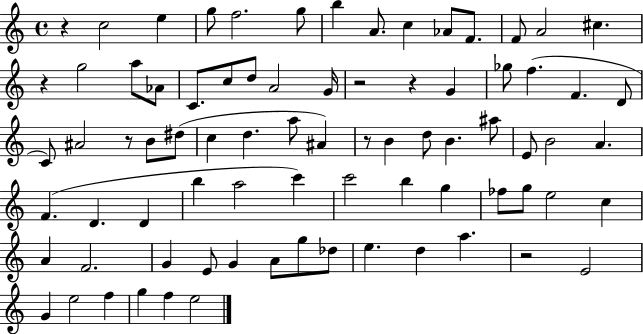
R/q C5/h E5/q G5/e F5/h. G5/e B5/q A4/e. C5/q Ab4/e F4/e. F4/e A4/h C#5/q. R/q G5/h A5/e Ab4/e C4/e. C5/e D5/e A4/h G4/s R/h R/q G4/q Gb5/e F5/q. F4/q. D4/e C4/e A#4/h R/e B4/e D#5/e C5/q D5/q. A5/e A#4/q R/e B4/q D5/e B4/q. A#5/e E4/e B4/h A4/q. F4/q. D4/q. D4/q B5/q A5/h C6/q C6/h B5/q G5/q Fb5/e G5/e E5/h C5/q A4/q F4/h. G4/q E4/e G4/q A4/e G5/e Db5/e E5/q. D5/q A5/q. R/h E4/h G4/q E5/h F5/q G5/q F5/q E5/h